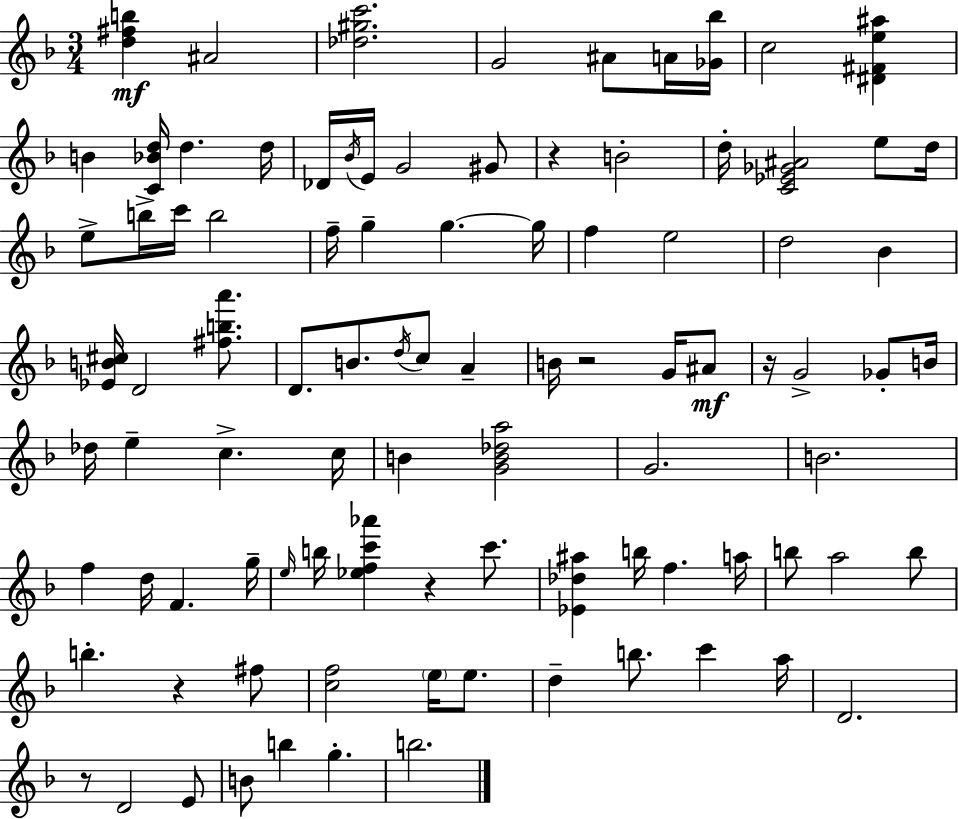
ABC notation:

X:1
T:
M:3/4
L:1/8
K:Dm
!mf![d^f=b]2 ^A4 | [_d^gc']6 | G4 ^A =A/2 [_Gb]/2 | c4 [^D^Fe^a]2 |
=B2 [C_Bd]/2 d3 d/2 | _D/2 {/B/2} E/2 G4 ^G | z2 .=B4 | .d/2 [C_E_G^A]4 =e d/2 |
!accent!e !accent!=b/2 c'/2 =b4 | !tenuto!f/2 !tenuto!g2 g3- g/2 | f2 e4 | d4 B2 |
[_E=B^c]/2 D4 [^f=ba']3/2 | D3/2 =B3/2 {/d/2} c !tenuto!A2 | =B/2 z4 G/2 !mf!^A | z/2 !accent!G4 ._G =B/2 |
_d/2 !tenuto!e2 !accent!c3 c/2 | =B2 [G=B_da]4 | G6 | =B6 |
f2 d/2 F3 !tenuto!g/2 | {e/2} =b/2 [_efc'_a']2 z2 c'3/2 | [_E_d^a]2 =b/2 f3 =a/2 | =b a4 =b |
.=b3 z2 ^f | [cf]4 e/2 e3/2 | !tenuto!d2 =b3/2 c'2 a/2 | D6 |
z D4 E | =B =b2 .g3 | =b6 |]